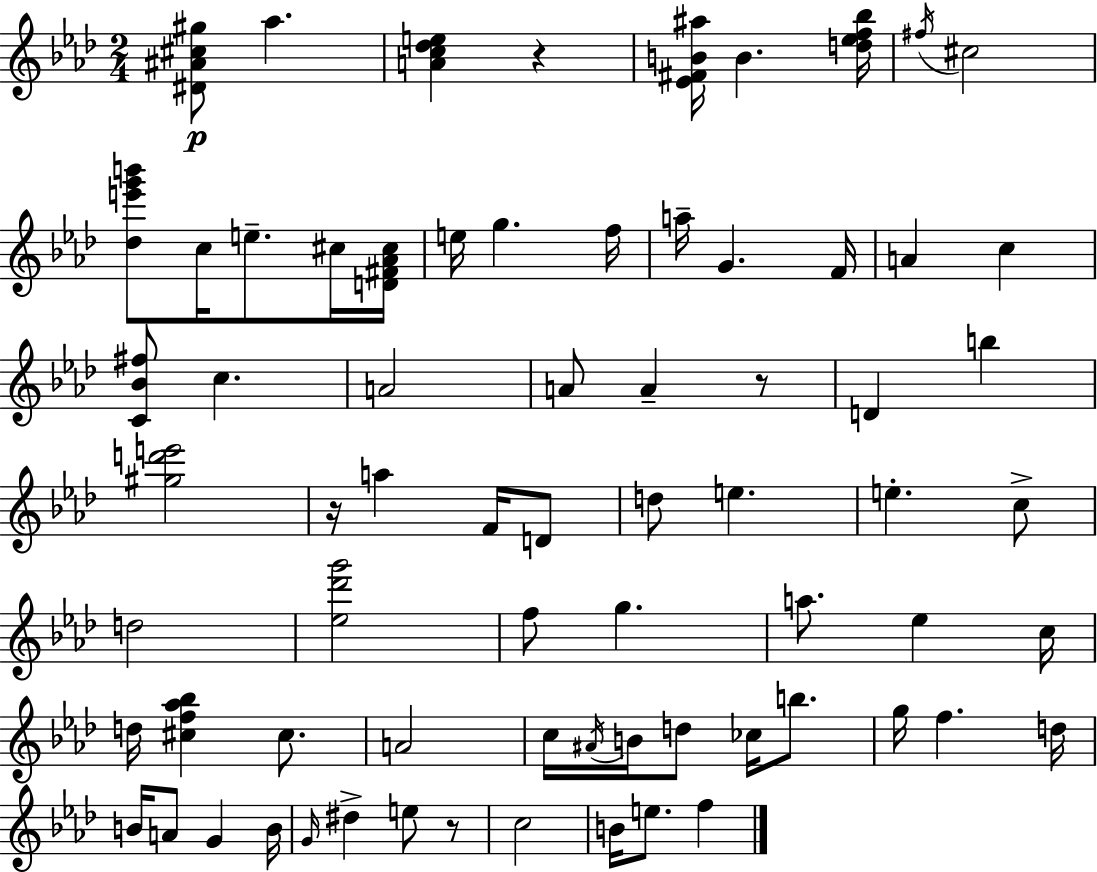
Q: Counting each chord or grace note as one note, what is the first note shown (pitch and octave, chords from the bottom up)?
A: [D#4,A#4,C#5,G#5]